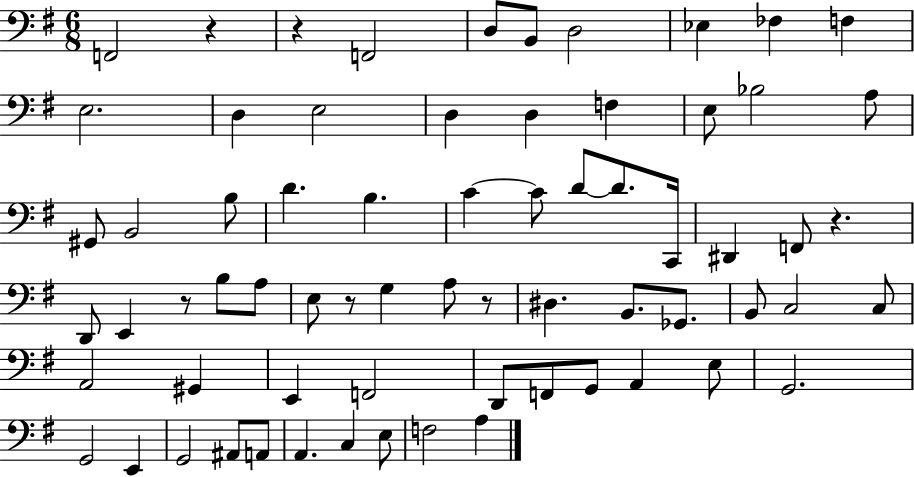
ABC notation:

X:1
T:
M:6/8
L:1/8
K:G clef=bass
=F,,4 z2 | z2 =F,,4 | D, B,, D,4 | _E,2 _F,2 =F,2 |
E,6 | D,2 E,4 | D,2 D,2 =F,2 | E, _B,4 A, |
^G,, B,,4 B, | D3 B,3 | C2- C D- D3/2 C,,/2 | ^D,,2 =F,, z3 |
D,, E,,2 z B, A, | E, z G,2 A, z | ^D,3 B,,3/2 _G,,3/2 | B,, C,4 C, |
A,,4 ^G,,2 | E,,2 =F,,4 | D,, =F,, G,, A,,2 E, | G,,6 |
G,,4 E,,2 | G,,4 ^A,, =A,, | A,,3 C,2 E, | =F,4 A,2 |]